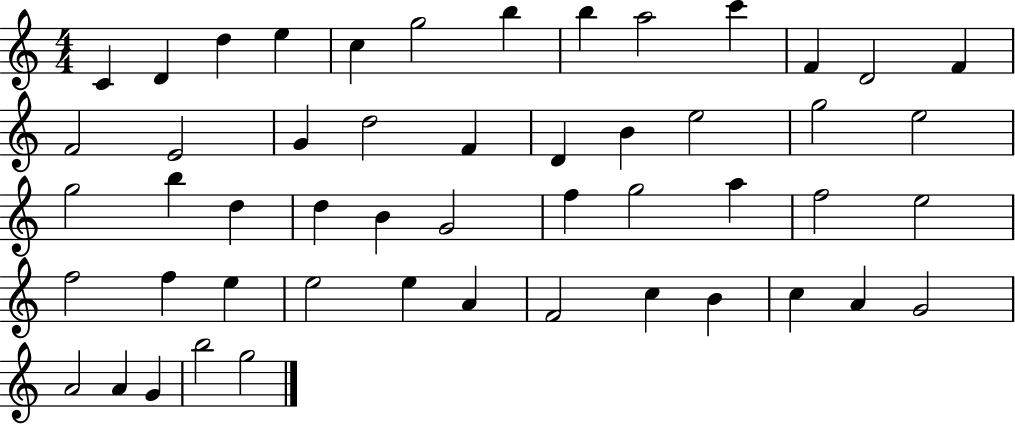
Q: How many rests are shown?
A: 0